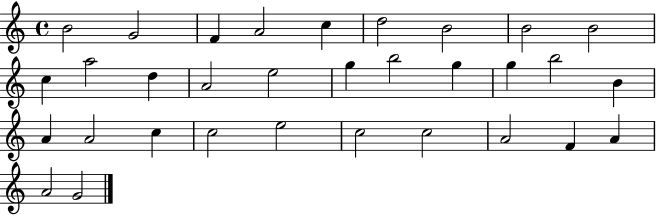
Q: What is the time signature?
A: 4/4